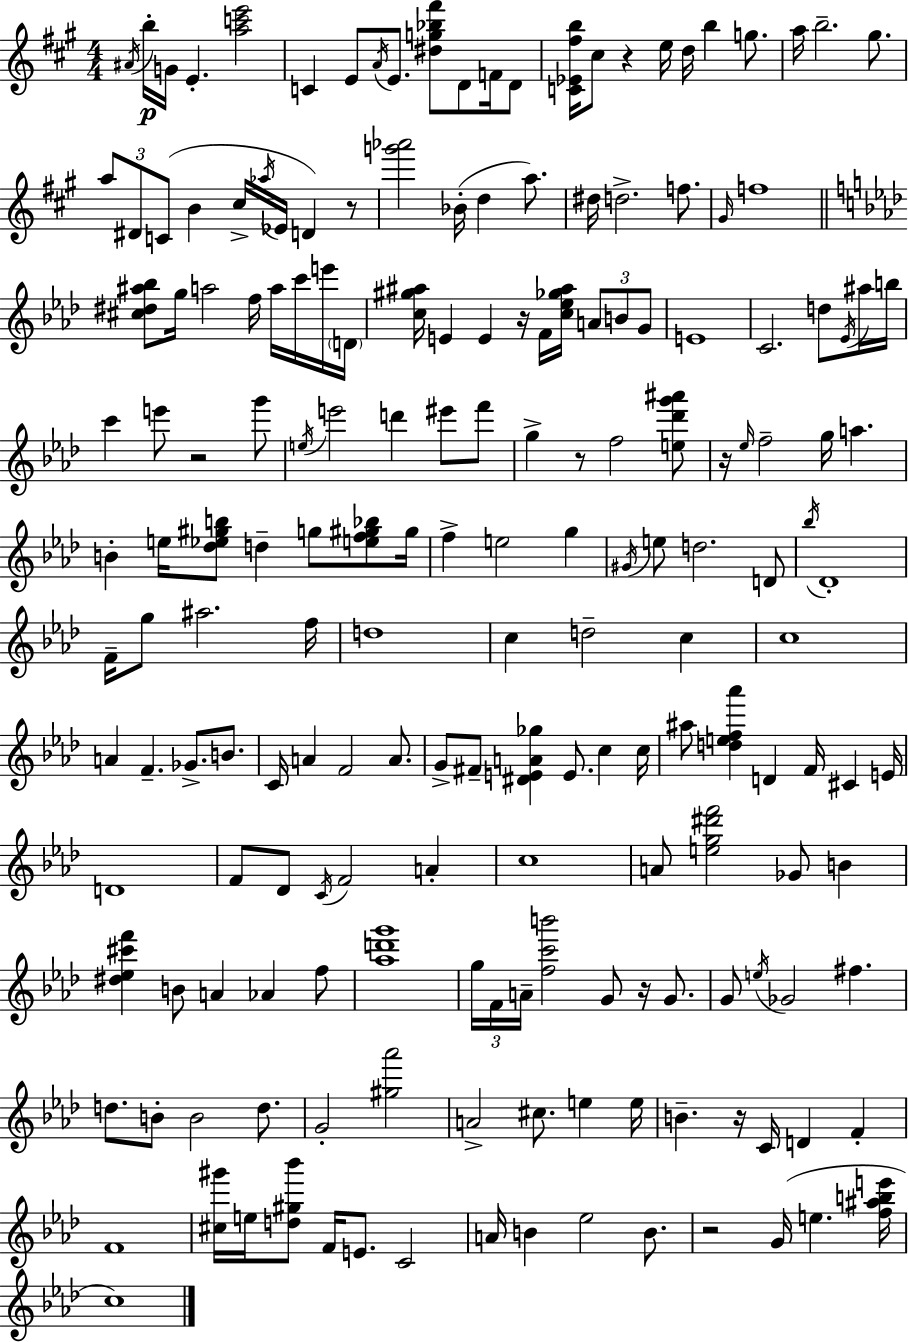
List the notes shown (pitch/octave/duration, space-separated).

{A#4/s} B5/s G4/s E4/q. [A5,C6,E6]/h C4/q E4/e {A4/s} E4/e. [D#5,G5,Bb5,F#6]/e D4/e F4/s D4/e [C4,Eb4,F#5,B5]/s C#5/e R/q E5/s D5/s B5/q G5/e. A5/s B5/h. G#5/e. 3(A5/e D#4/e C4/e) B4/q C#5/s {Ab5/s} Eb4/s D4/q R/e [G6,Ab6]/h Bb4/s D5/q A5/e. D#5/s D5/h. F5/e. {G#4/s} F5/w [C#5,D#5,A#5,Bb5]/e G5/s A5/h F5/s A5/s C6/s E6/s D4/s [C5,G#5,A#5]/s E4/q E4/q R/s F4/s [C5,Eb5,Gb5,A#5]/s 3(A4/e B4/e G4/e) E4/w C4/h. D5/e {Eb4/s} A#5/s B5/s C6/q E6/e R/h G6/e {E5/s} E6/h D6/q E#6/e F6/e G5/q R/e F5/h [E5,Db6,G6,A#6]/e R/s {Eb5/s} F5/h G5/s A5/q. B4/q E5/s [Db5,Eb5,G#5,B5]/e D5/q G5/e [E5,F5,G#5,Bb5]/e G#5/s F5/q E5/h G5/q {G#4/s} E5/e D5/h. D4/e {Bb5/s} Db4/w F4/s G5/e A#5/h. F5/s D5/w C5/q D5/h C5/q C5/w A4/q F4/q. Gb4/e. B4/e. C4/s A4/q F4/h A4/e. G4/e F#4/e [D#4,E4,A4,Gb5]/q E4/e. C5/q C5/s A#5/e [D5,E5,F5,Ab6]/q D4/q F4/s C#4/q E4/s D4/w F4/e Db4/e {C4/s} F4/h A4/q C5/w A4/e [E5,G5,D#6,F6]/h Gb4/e B4/q [D#5,Eb5,C#6,F6]/q B4/e A4/q Ab4/q F5/e [Ab5,D6,G6]/w 3(G5/s F4/s A4/s) [F5,C6,B6]/h G4/e R/s G4/e. G4/e {E5/s} Gb4/h F#5/q. D5/e. B4/e B4/h D5/e. G4/h [G#5,Ab6]/h A4/h C#5/e. E5/q E5/s B4/q. R/s C4/s D4/q F4/q F4/w [C#5,G#6]/s E5/s [D5,G#5,Bb6]/e F4/s E4/e. C4/h A4/s B4/q Eb5/h B4/e. R/h G4/s E5/q. [F5,A#5,B5,E6]/s C5/w